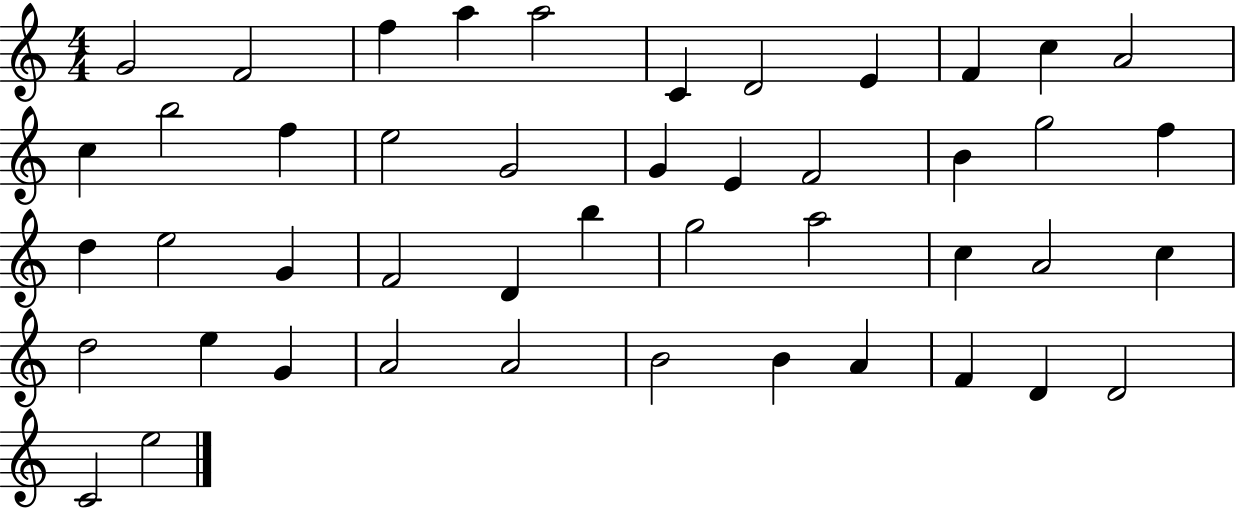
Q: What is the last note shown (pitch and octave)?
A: E5